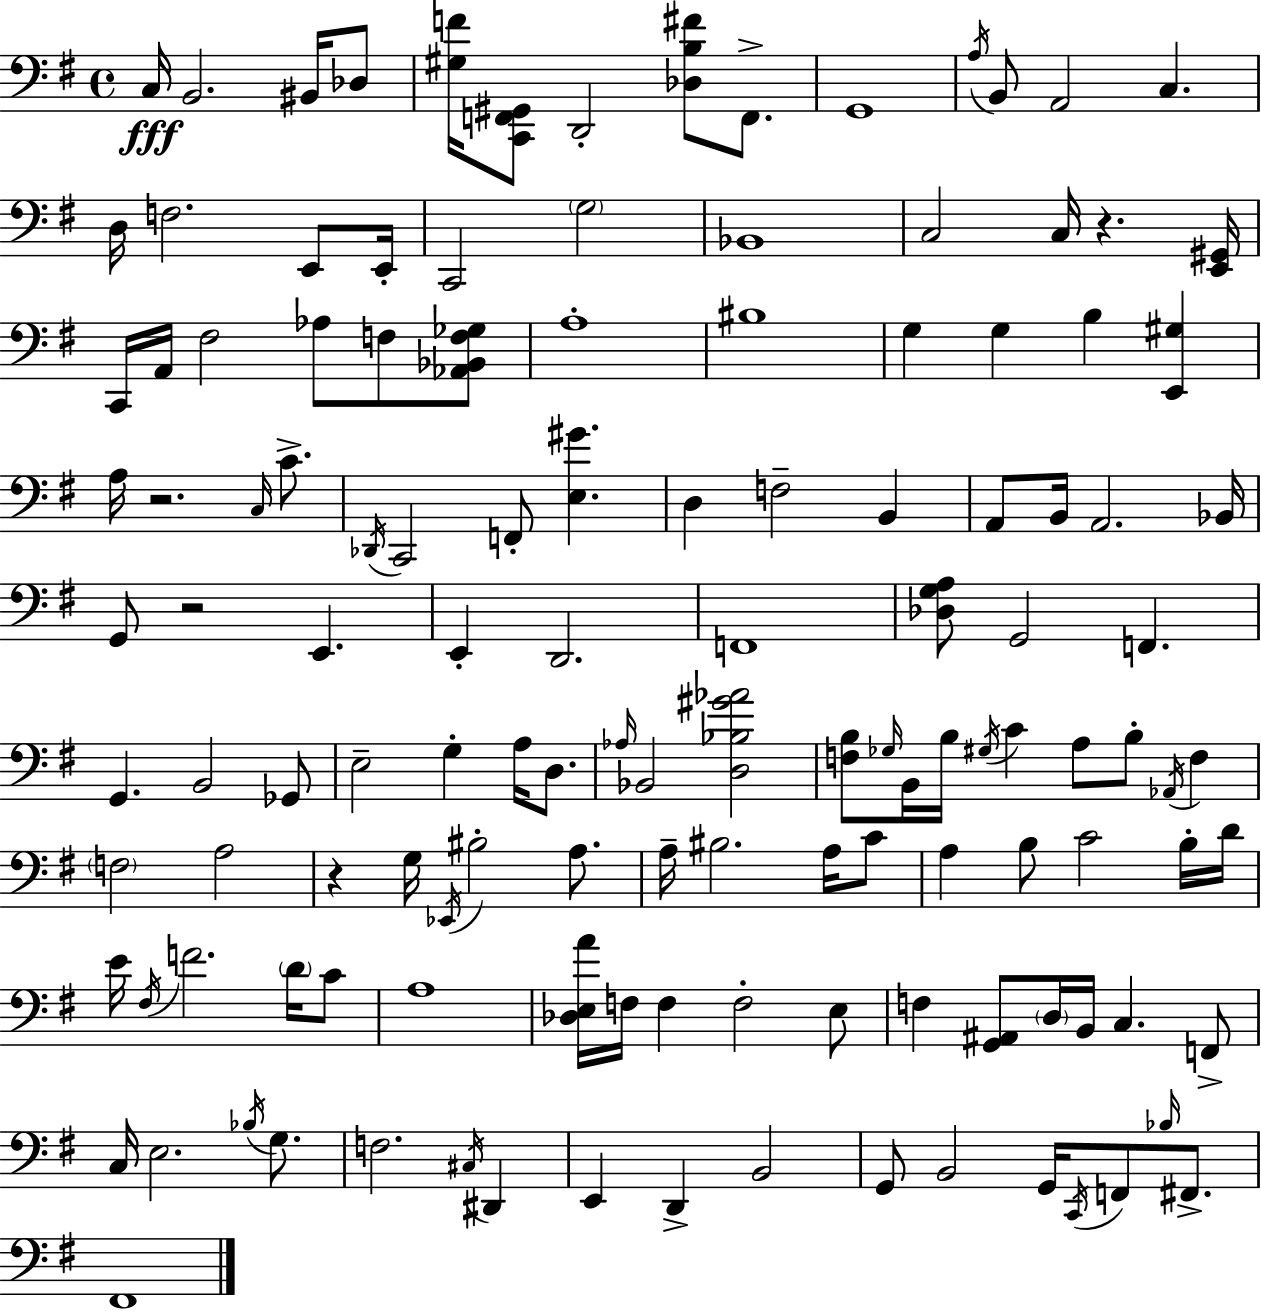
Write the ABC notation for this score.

X:1
T:
M:C
L:1/8
K:G clef=bass
!fff!C,/2 B,,6 ^B,,/2 _D, | [^G,=F]/2 [C,,=F,,^G,,] .D,,4 [_D,B,^F] !accent!=F,,3/2 | G,,8 | {/A,/2} B,, A,,4 C,3 |
D,/2 =F,6 E,, .E,,/2 | C,,4 G,4 | _B,,8 | C,4 C,/2 z3 [E,,^G,,]/2 |
C,,/2 A,,/2 F,4 _A, =F, [_A,,_B,,=F,_G,] | .A,8 | ^B,8 | G,2 G,2 B,2 [E,,^G,]2 |
A,/2 z6 {C,/2} !accent!C3/2 | {/_D,,/2} C,,4 .=F,, [E,^G]3 | D,2 !tenuto!=F,4 B,,2 | A,, B,,/2 A,,6 _B,,/2 |
G,, z4 E,,3 | .E,,2 D,,6 | =F,,8 | [_D,G,A,] G,,4 =F,,3 |
G,,3 B,,4 _G,, | !tenuto!E,4 .G,2 A,/2 D,3/2 | {_A,/2} _B,,4 [D,_B,^G_A]4 | [=F,B,] {_G,/2} B,,/2 B,/2 {/^G,/2} C2 A, .B, {/_A,,/2} =F,2 |
=F,4 A,4 | z2 G,/2 {/_E,,/2} .^B,4 A,3/2 | !tenuto!A,/2 ^B,6 A,/2 C | A,2 B, C4 .B,/2 D/2 |
E/2 {/F,/2} =F6 D/2 C | A,8 | [_D,E,A]/2 =F,/2 =F,2 .=F,4 E, | =F,2 [G,,^A,,] D,/2 B,,/2 C,3 !accent!=F,, |
C,/2 E,6 {/_B,/2} G,3/2 | =F,6 {/^C,/2} ^D,,2 | E,,2 !accent!D,,2 B,,4 | G,, B,,4 G,,/2 {/C,,/2} =F,, {_B,/2} !accent!^F,,3/2 |
F,,8 |]